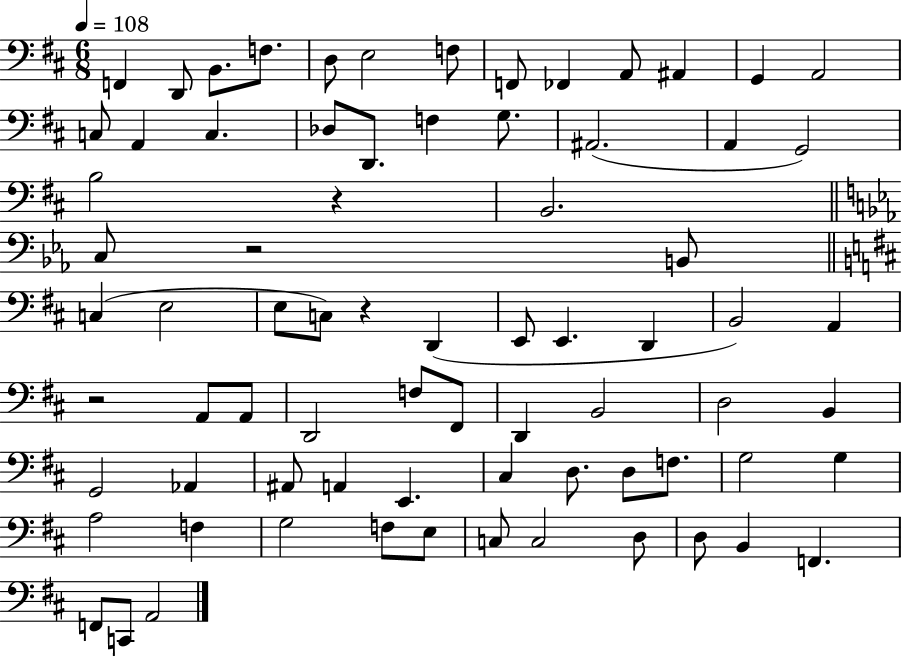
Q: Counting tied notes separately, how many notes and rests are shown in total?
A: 75